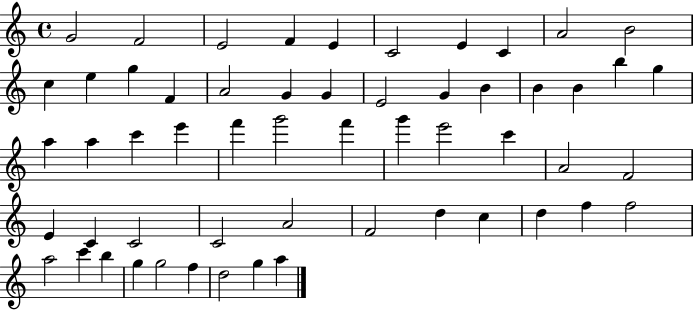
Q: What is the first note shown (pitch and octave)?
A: G4